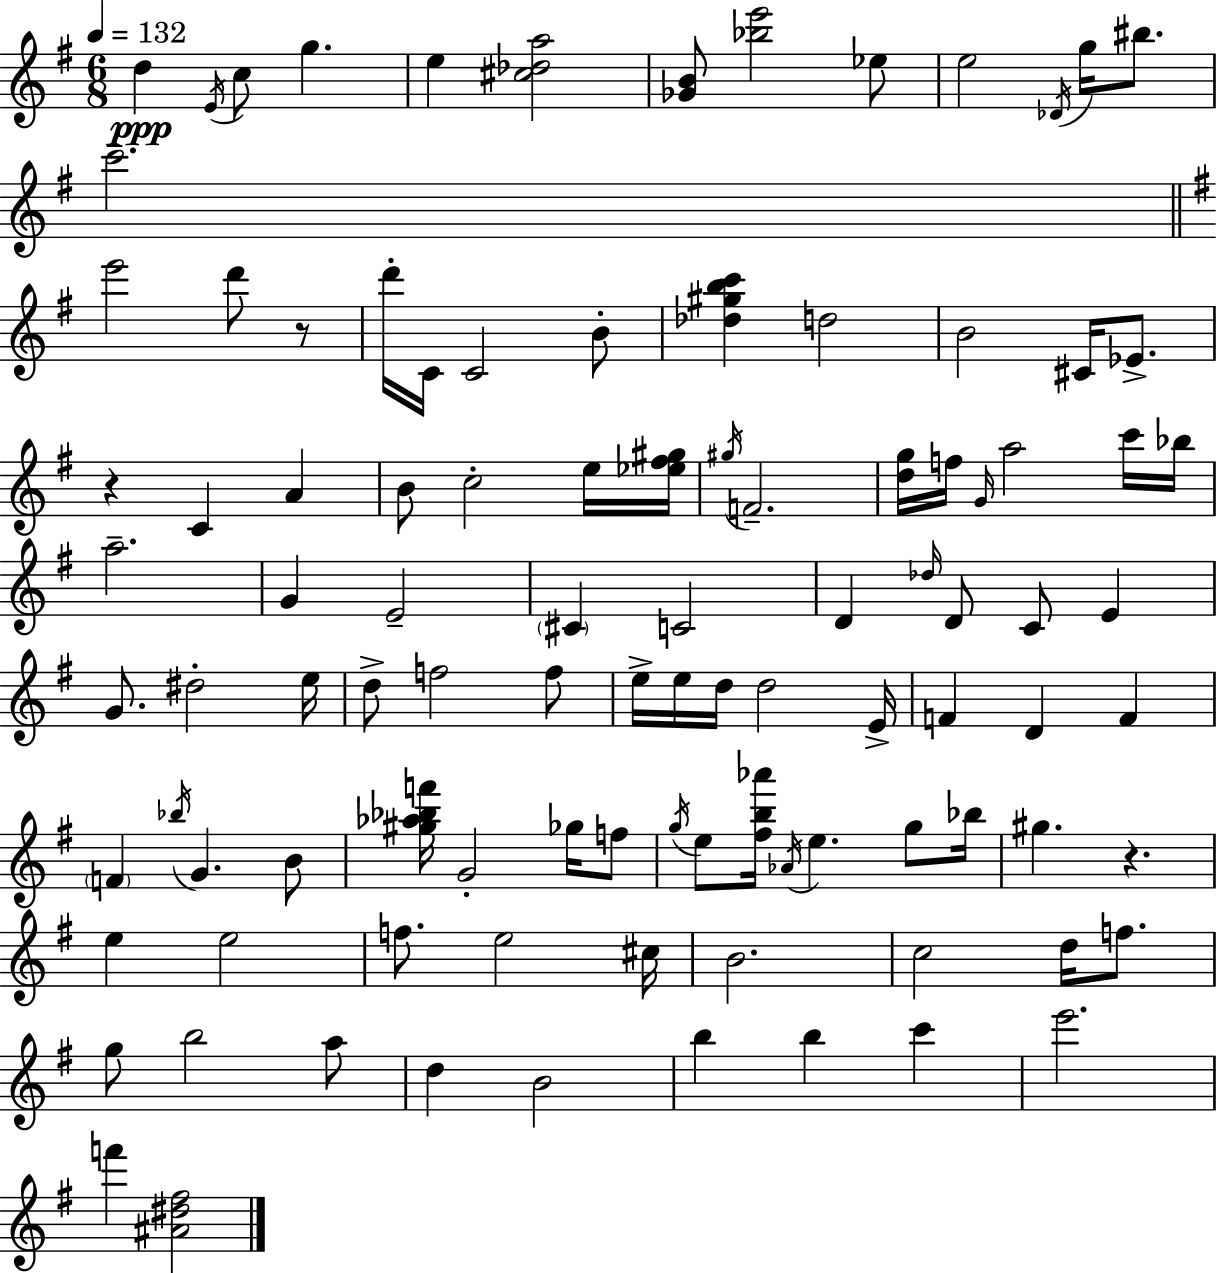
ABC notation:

X:1
T:
M:6/8
L:1/8
Q:1/4=132
K:G
!ppp!d2 {/E/2} c g3 | e2 [^c_da]4 | [_GB] [_be']4 _e | e4 {/_D/2} g/2 ^b3/2 |
!tenuto!c'6 ||
K:G
e'4 d' z | .d'/2 C/2 C4 .B | [_d^gbc']2 =d4 | B4 ^C/2 !accent!_E3/2 |
z2 C2 A2 | B .c4 e/2 [_ef^g]/2 | {/^g/2} !tenuto!=F6 | [dg]/2 =f/2 {G/2} a4 c'/2 _b/2 |
!tenuto!a6 | G2 !tenuto!E4 | ^C2 =C4 | D2 {_d/2} =D C E2 |
G3/2 .^d4 e/2 | !accent!d =f4 =f | !accent!e/2 e/2 d/2 d4 !accent!E/2 | =F2 D2 =F2 |
=F2 {/_b/2} G3 =B | [^g_a_b=f']/2 .=G4 _g/2 =f | {/g/2} e [fb_a']/2 {/_A/2} e3 g _b/2 | ^g3 z3 |
e2 e4 | =f3/2 e4 ^c/2 | B6 | c4 d/2 =f3/2 |
g b4 a | d2 B4 | b2 b2 c'2 | e'6 |
=f'2 [^A^d^f]4 |]